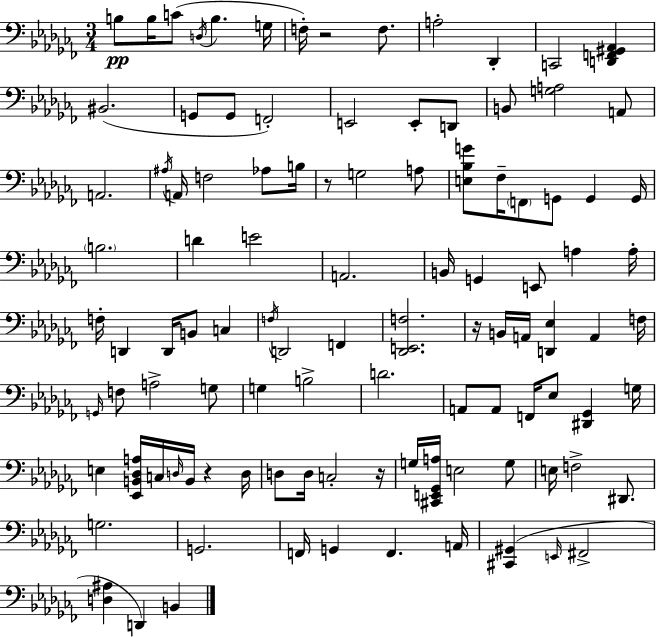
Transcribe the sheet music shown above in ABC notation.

X:1
T:
M:3/4
L:1/8
K:Abm clef=bass
!pp!=B, =B,/2 (=C {/=D,/2} =B,3 =G,/2 | .=F,/2) z4 =F,3/2 | .=A,4 .D,,2 | =C,,4 [=D,,=F,,^G,,A,,]2 |
(^B,,6 | =G,, =G,, .=F,,4) | =E,,4 .=E,, =D,, | =B,, [=G,=A,]4 =A,, |
=A,,6 | {/^A,/2} =A,,/2 =F,4 _A, =B,/2 | z =G,4 =A, | [=E,B,=G] !tenuto!F,/2 =F,, =G,, =G,,2 =G,,/2 |
=B,6 | =D2 =E4 | =A,,6 | =B,,/2 =G,,2 =E,, =A,2 .=A,/2 |
.=F,/2 =D,,2 =D,,/2 =B,, =C,2 | {/=F,/2} =D,,4 =F,,2 | [D,,=E,,=F,]6 | z/2 =B,,/2 =A,,/2 [=D,,E,]2 =A,,2 =F,/2 |
{=G,,/2} =F, !accent!=A,4 =G, | =G,2 !accent!=B,4 | =D6 | =A,, =A,, =F,,/2 E, [^D,,G,,]2 =G,/2 |
=E,2 [_E,,=B,,D,=A,]/2 =C,/2 {=D,/2} =B,,/2 z2 =D,/2 | =D, =D,/2 .=C,4 z/2 | =G,/2 [^C,,=E,,_G,,=A,]/2 =E,4 =G, | =E,/2 !accent!=F,4 ^D,,3/2 |
=G,6 | =G,,6 | =F,,/2 =G,,2 =F,,3 =A,,/2 | ([^C,,^G,,]2 {=E,,/2} !accent!^F,,4 |
[=D,^A,]2 =D,,2) =B,,2 |]